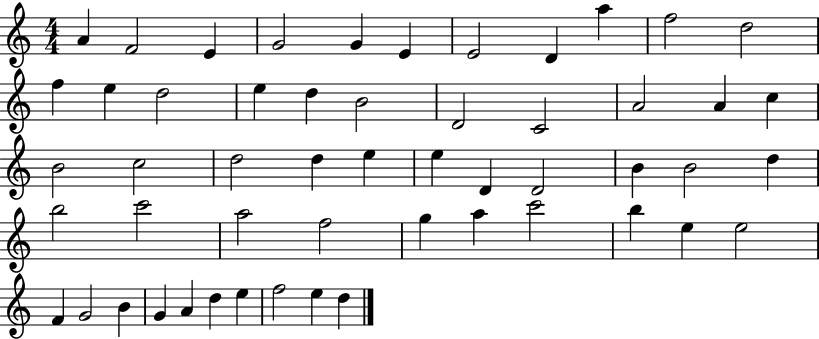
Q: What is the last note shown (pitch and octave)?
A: D5